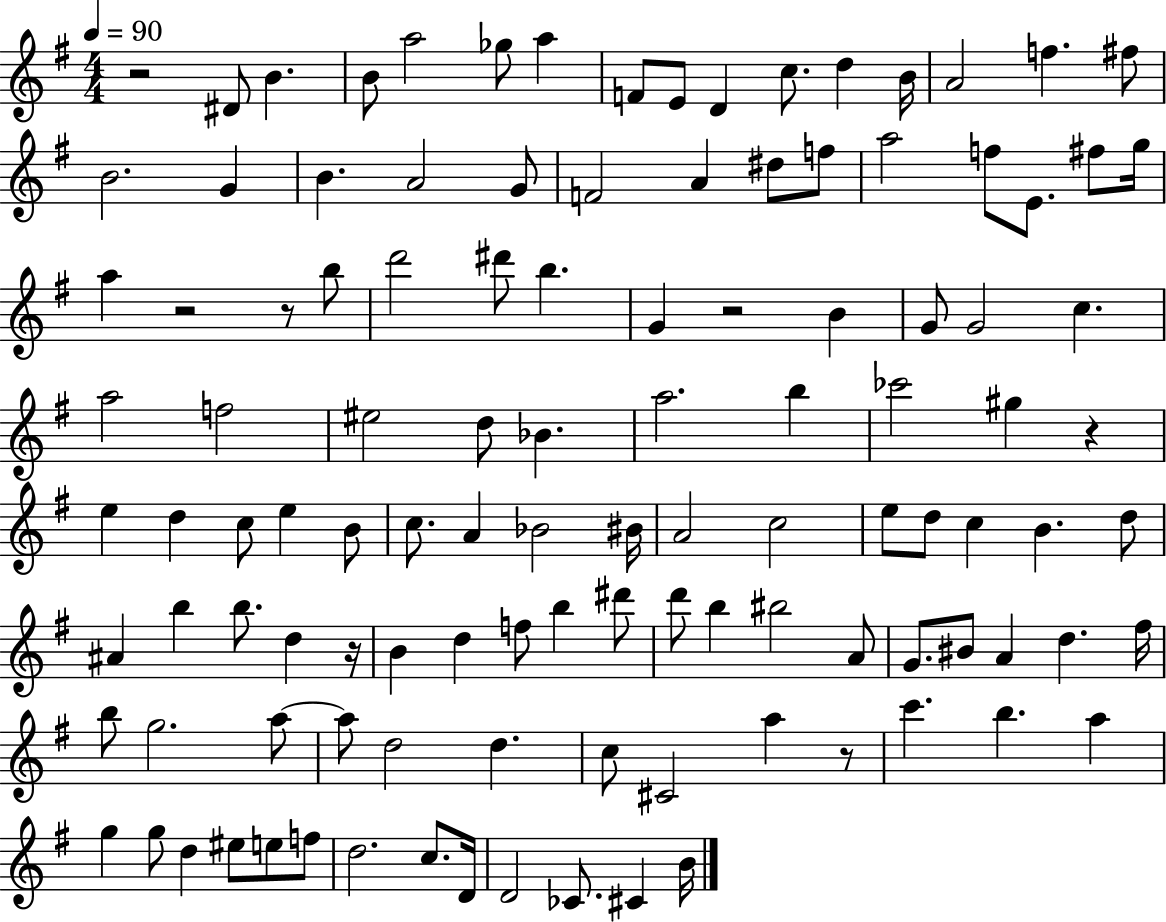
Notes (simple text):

R/h D#4/e B4/q. B4/e A5/h Gb5/e A5/q F4/e E4/e D4/q C5/e. D5/q B4/s A4/h F5/q. F#5/e B4/h. G4/q B4/q. A4/h G4/e F4/h A4/q D#5/e F5/e A5/h F5/e E4/e. F#5/e G5/s A5/q R/h R/e B5/e D6/h D#6/e B5/q. G4/q R/h B4/q G4/e G4/h C5/q. A5/h F5/h E#5/h D5/e Bb4/q. A5/h. B5/q Cb6/h G#5/q R/q E5/q D5/q C5/e E5/q B4/e C5/e. A4/q Bb4/h B#4/s A4/h C5/h E5/e D5/e C5/q B4/q. D5/e A#4/q B5/q B5/e. D5/q R/s B4/q D5/q F5/e B5/q D#6/e D6/e B5/q B#5/h A4/e G4/e. B#4/e A4/q D5/q. F#5/s B5/e G5/h. A5/e A5/e D5/h D5/q. C5/e C#4/h A5/q R/e C6/q. B5/q. A5/q G5/q G5/e D5/q E#5/e E5/e F5/e D5/h. C5/e. D4/s D4/h Cb4/e. C#4/q B4/s